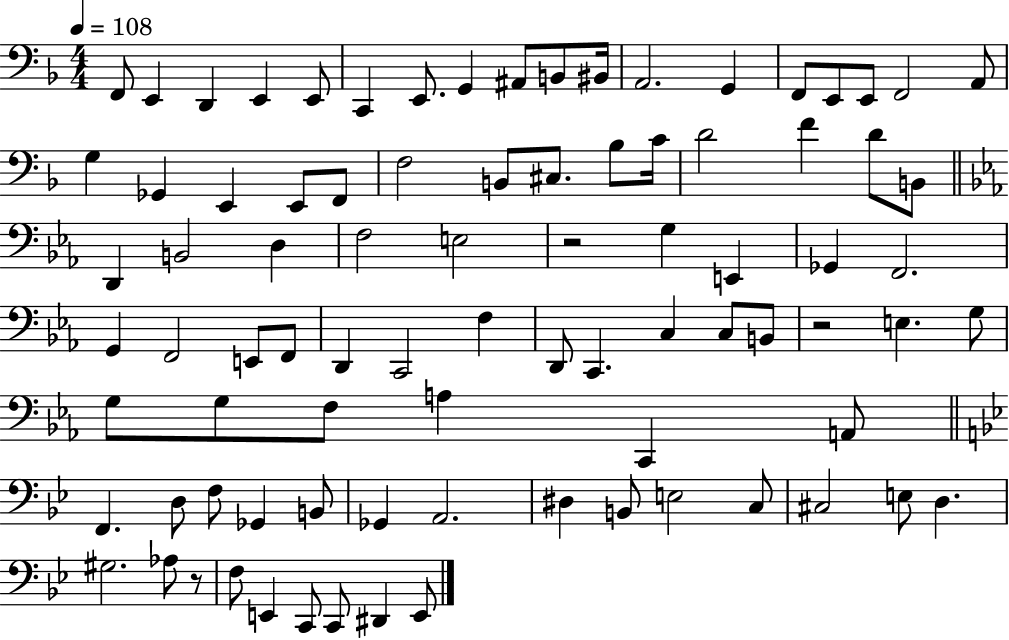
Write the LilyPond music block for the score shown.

{
  \clef bass
  \numericTimeSignature
  \time 4/4
  \key f \major
  \tempo 4 = 108
  f,8 e,4 d,4 e,4 e,8 | c,4 e,8. g,4 ais,8 b,8 bis,16 | a,2. g,4 | f,8 e,8 e,8 f,2 a,8 | \break g4 ges,4 e,4 e,8 f,8 | f2 b,8 cis8. bes8 c'16 | d'2 f'4 d'8 b,8 | \bar "||" \break \key c \minor d,4 b,2 d4 | f2 e2 | r2 g4 e,4 | ges,4 f,2. | \break g,4 f,2 e,8 f,8 | d,4 c,2 f4 | d,8 c,4. c4 c8 b,8 | r2 e4. g8 | \break g8 g8 f8 a4 c,4 a,8 | \bar "||" \break \key bes \major f,4. d8 f8 ges,4 b,8 | ges,4 a,2. | dis4 b,8 e2 c8 | cis2 e8 d4. | \break gis2. aes8 r8 | f8 e,4 c,8 c,8 dis,4 e,8 | \bar "|."
}